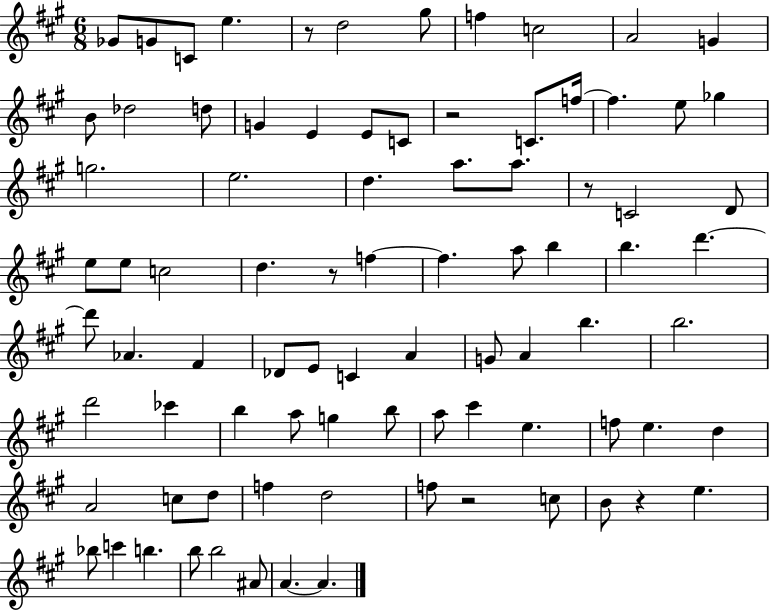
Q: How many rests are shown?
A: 6